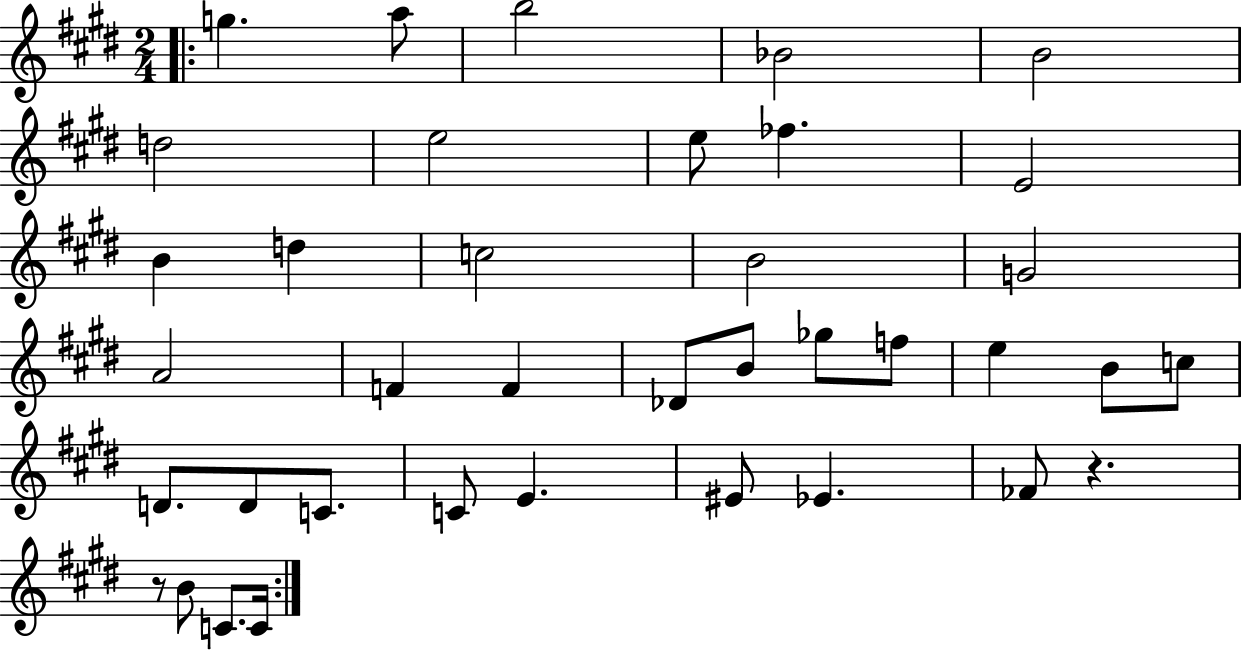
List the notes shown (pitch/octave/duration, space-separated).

G5/q. A5/e B5/h Bb4/h B4/h D5/h E5/h E5/e Fb5/q. E4/h B4/q D5/q C5/h B4/h G4/h A4/h F4/q F4/q Db4/e B4/e Gb5/e F5/e E5/q B4/e C5/e D4/e. D4/e C4/e. C4/e E4/q. E#4/e Eb4/q. Fb4/e R/q. R/e B4/e C4/e. C4/s